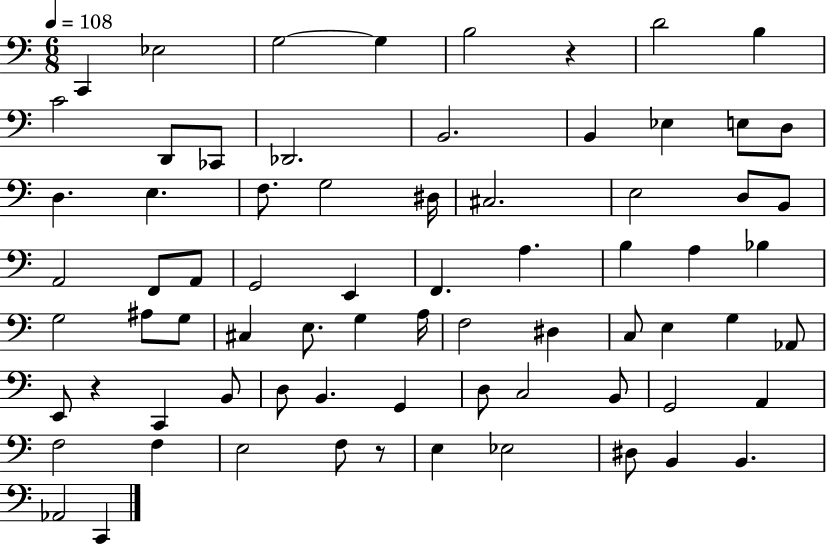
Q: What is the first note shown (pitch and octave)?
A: C2